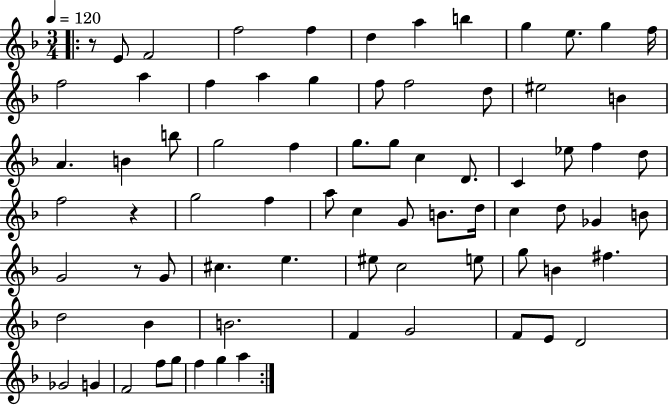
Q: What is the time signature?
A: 3/4